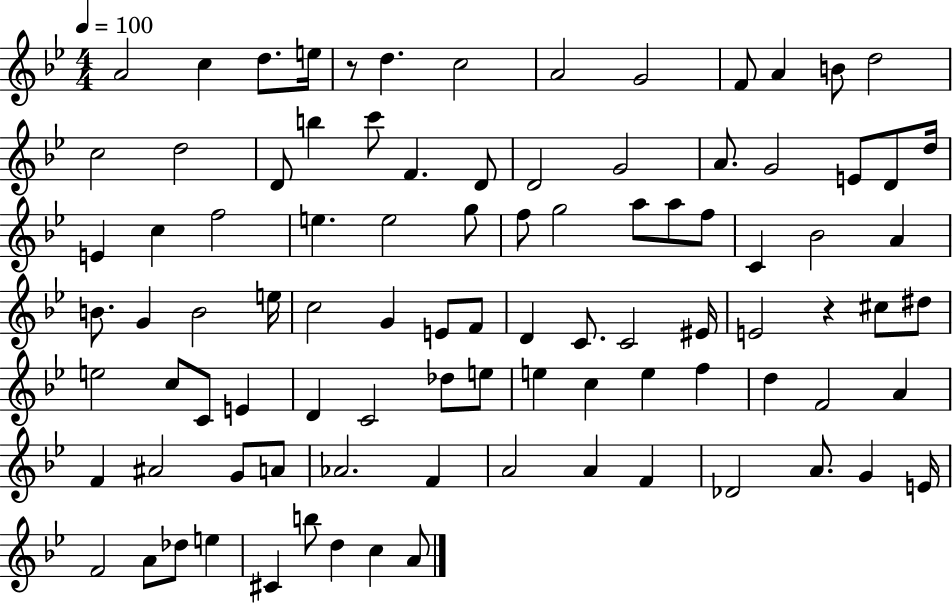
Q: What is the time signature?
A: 4/4